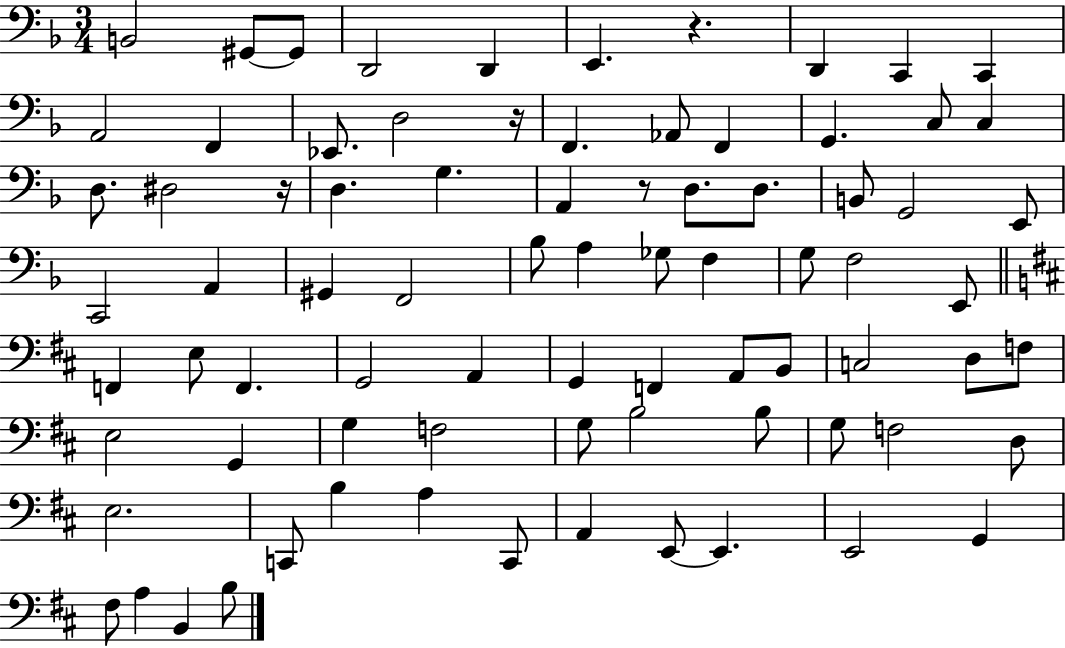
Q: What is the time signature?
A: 3/4